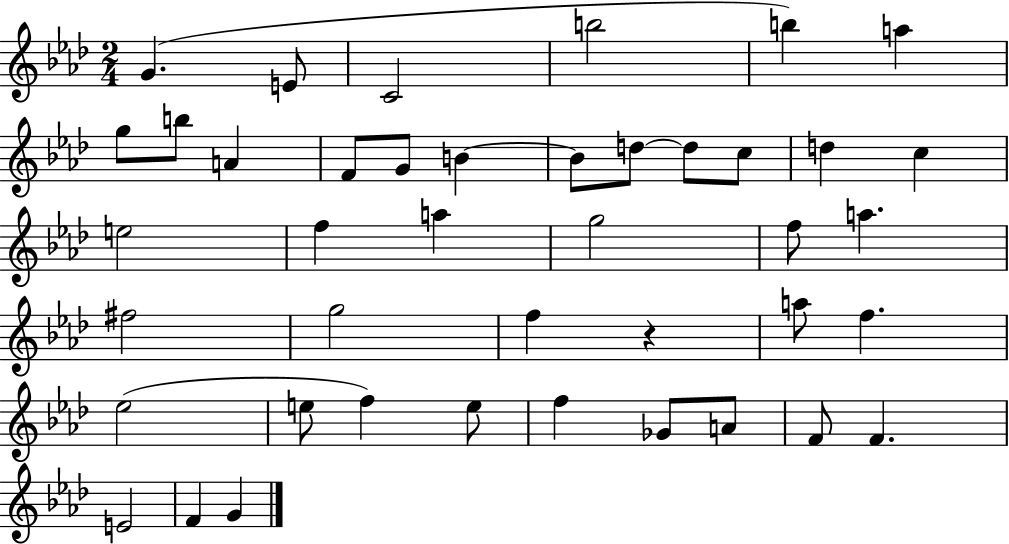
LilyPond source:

{
  \clef treble
  \numericTimeSignature
  \time 2/4
  \key aes \major
  g'4.( e'8 | c'2 | b''2 | b''4) a''4 | \break g''8 b''8 a'4 | f'8 g'8 b'4~ | b'8 d''8~ d''8 c''8 | d''4 c''4 | \break e''2 | f''4 a''4 | g''2 | f''8 a''4. | \break fis''2 | g''2 | f''4 r4 | a''8 f''4. | \break ees''2( | e''8 f''4) e''8 | f''4 ges'8 a'8 | f'8 f'4. | \break e'2 | f'4 g'4 | \bar "|."
}